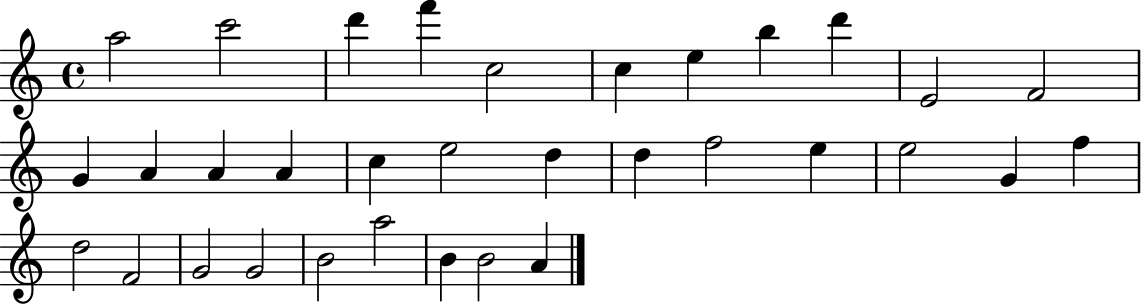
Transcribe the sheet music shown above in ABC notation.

X:1
T:
M:C
L:1/8
K:C
a4 c'4 | d'2 f'2 c4 | c2 e2 b2 d'2 | E4 F4 |
G2 A2 A2 A2 | c2 e4 d2 | d2 f4 e2 | e4 G2 f2 |
d4 F4 | G4 G4 | B4 a4 | B2 B4 A2 |]